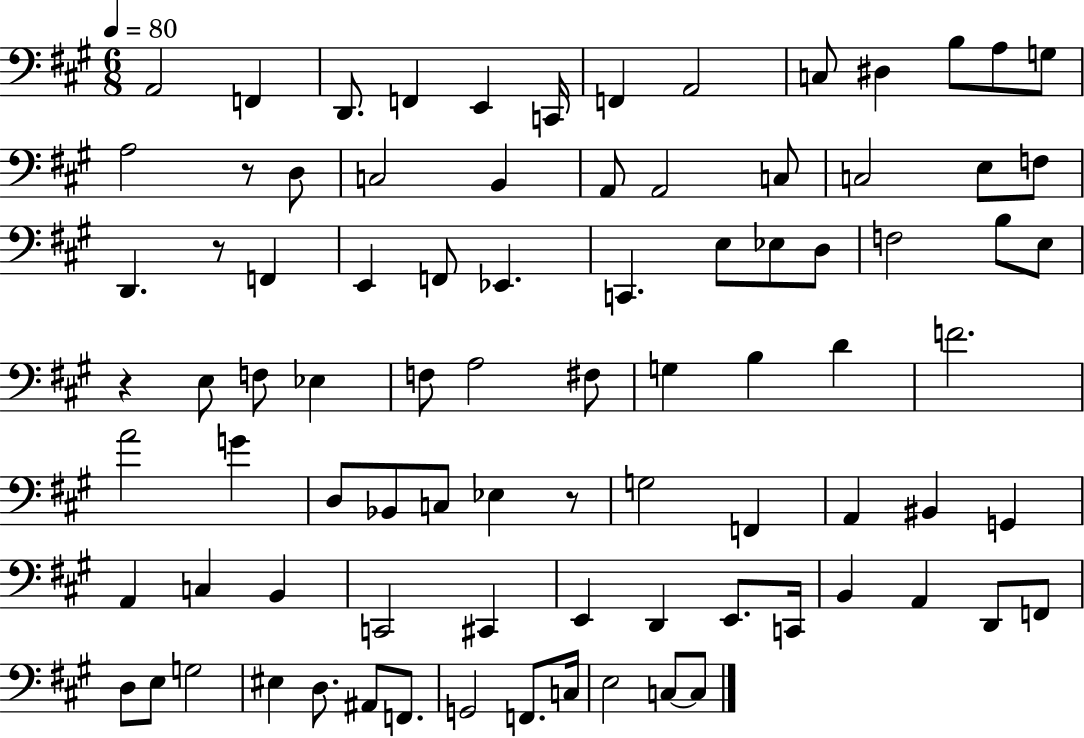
A2/h F2/q D2/e. F2/q E2/q C2/s F2/q A2/h C3/e D#3/q B3/e A3/e G3/e A3/h R/e D3/e C3/h B2/q A2/e A2/h C3/e C3/h E3/e F3/e D2/q. R/e F2/q E2/q F2/e Eb2/q. C2/q. E3/e Eb3/e D3/e F3/h B3/e E3/e R/q E3/e F3/e Eb3/q F3/e A3/h F#3/e G3/q B3/q D4/q F4/h. A4/h G4/q D3/e Bb2/e C3/e Eb3/q R/e G3/h F2/q A2/q B#2/q G2/q A2/q C3/q B2/q C2/h C#2/q E2/q D2/q E2/e. C2/s B2/q A2/q D2/e F2/e D3/e E3/e G3/h E#3/q D3/e. A#2/e F2/e. G2/h F2/e. C3/s E3/h C3/e C3/e